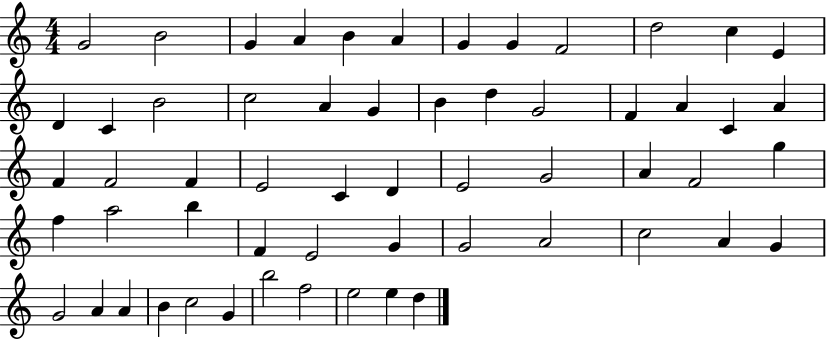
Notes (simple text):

G4/h B4/h G4/q A4/q B4/q A4/q G4/q G4/q F4/h D5/h C5/q E4/q D4/q C4/q B4/h C5/h A4/q G4/q B4/q D5/q G4/h F4/q A4/q C4/q A4/q F4/q F4/h F4/q E4/h C4/q D4/q E4/h G4/h A4/q F4/h G5/q F5/q A5/h B5/q F4/q E4/h G4/q G4/h A4/h C5/h A4/q G4/q G4/h A4/q A4/q B4/q C5/h G4/q B5/h F5/h E5/h E5/q D5/q